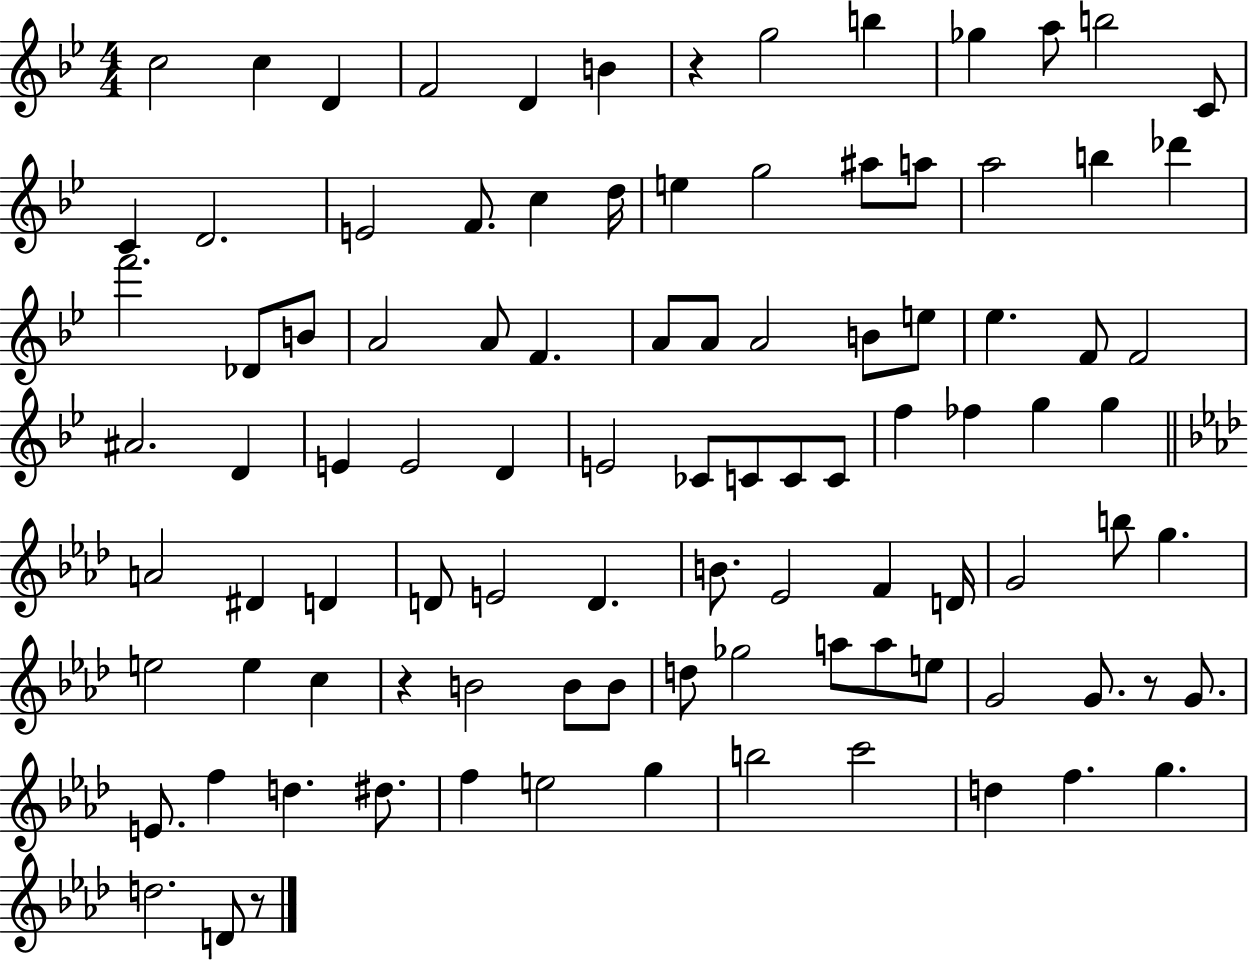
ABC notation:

X:1
T:
M:4/4
L:1/8
K:Bb
c4 c2 D2 | F4 D2 =B2 | z2 g4 =b2 | _g2 a =b4 C |
C2 D6 | =E4 F3/2 c2 d/2 | =e2 g4 ^a =a | a4 =b2 _d'2 |
f'6 _D =B | A4 A F3 | A A A4 =B =e | e3 F F4 |
^A6 D2 | =E2 =E4 D2 | =E4 _C =C =C =C | f2 _f2 g2 g2 ||
K:Ab
=A4 ^D2 =D2 | =D =E4 =D3 | =B3/2 E4 F2 =D/2 | G4 =b g3 |
=e4 =e2 c2 | z2 =B4 =B =B | =d _g4 =a =a =e | G4 G3/2 z G3/2 |
=E3/2 f2 =d3 ^d3/2 | f2 =e4 g2 | =b4 c'4 | =d2 f3 g3 |
=d6 =D z |]